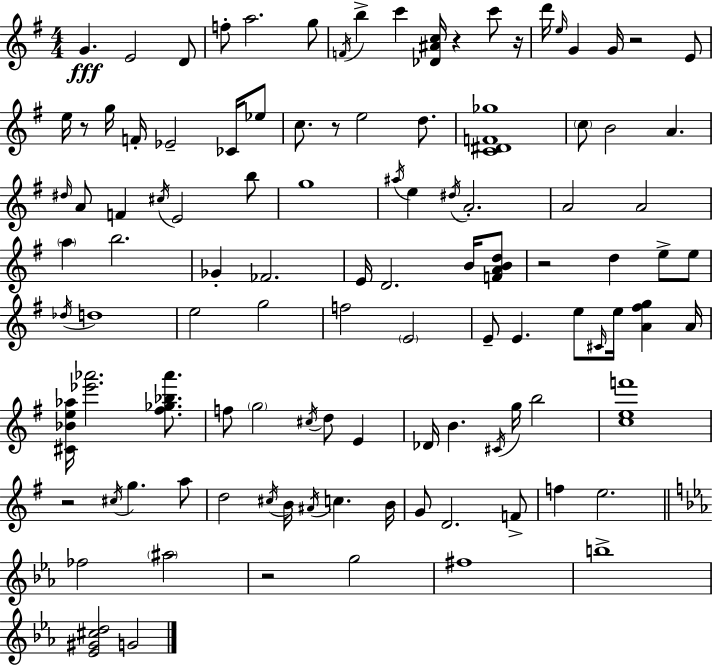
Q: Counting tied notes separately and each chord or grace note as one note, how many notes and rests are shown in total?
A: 109